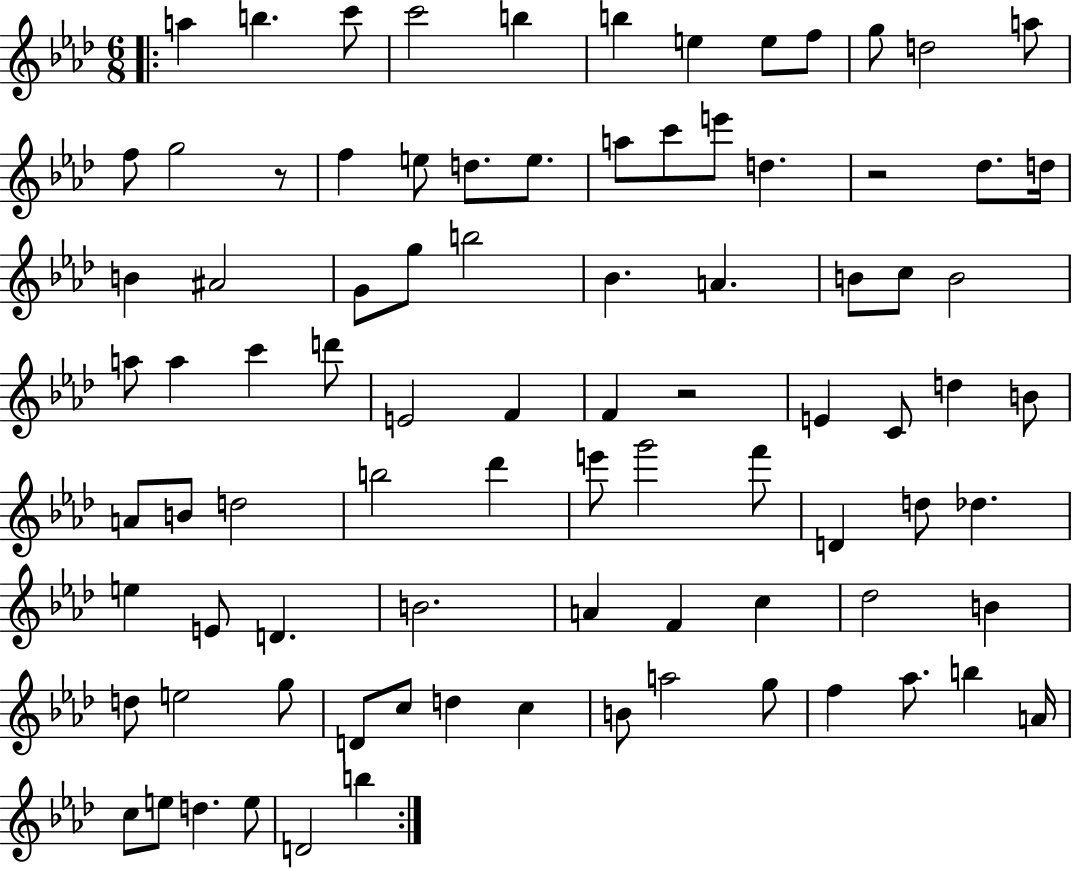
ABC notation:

X:1
T:
M:6/8
L:1/8
K:Ab
|: =a2 =b3 c' | c'4 =b2 | =b2 =e2 =e f | g =d4 =a |
f g4 z | f2 =e =d3/2 =e3/2 | =a c' =e' =d3 | z4 d3/2 =d/2 |
=B2 ^A4 | G g =b4 | B3 =A3 | =B c =B4 |
=a =a2 c'2 =d' | =E4 F2 | F2 z4 | =E2 C =d2 =B |
=A =B =d4 | =b4 d'2 | =e' g'4 f' | =D2 =d _d3 |
=e2 =E =D3 | =B6 | =A2 F2 c2 | d4 =B2 |
=d =e4 g | =D c =d2 c2 | =B =a4 g | f2 a3/2 =b2 =A/2 |
c =e =d3 =e | =D4 =b2 :|